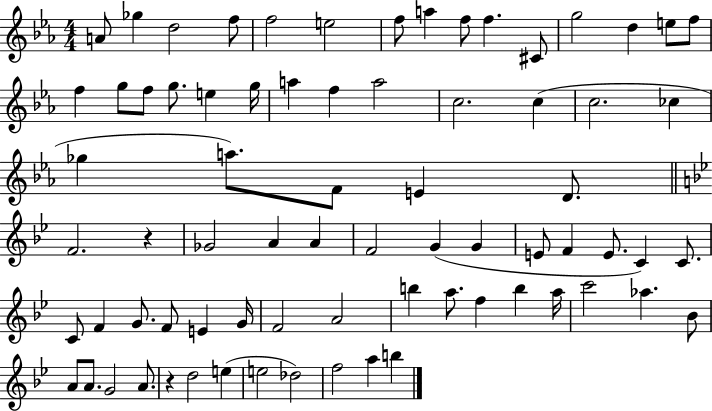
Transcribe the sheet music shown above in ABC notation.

X:1
T:
M:4/4
L:1/8
K:Eb
=A _g2 d4 f | f4 =e4 | f =a2 f f3 ^C | g4 d2 =e f |
f2 g f g3/2 =e2 g/2 | =a2 f2 =a4 | c6 (c2 | c6 _c2 |
_g2 =a3/2) F =E2 D3/2 ||
K:Bb
F6 z2 | _G4 A2 A2 | F4 (G2 G2 | =E F2 =E3/2 C2) C3/2 |
C F2 G3/2 F =E2 G/2 | F4 A4 | =b2 a3/2 f2 =b2 a/2 | c'4 _a3 B |
A A3/2 G4 A3/2 | z2 d4 (=e2 | =e4 _d4) | f4 a2 =b2 |]